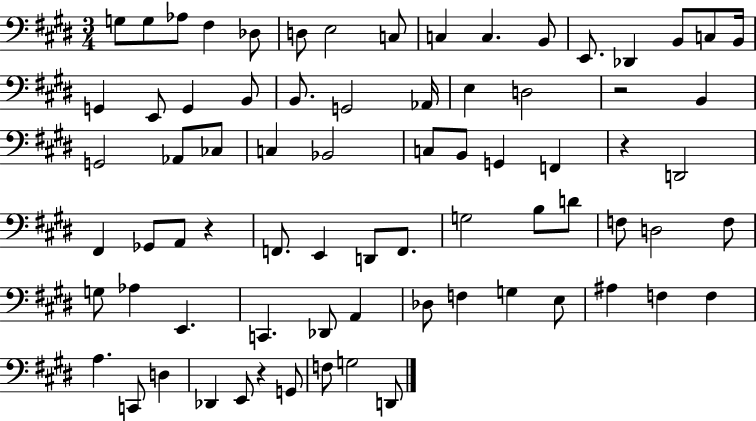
G3/e G3/e Ab3/e F#3/q Db3/e D3/e E3/h C3/e C3/q C3/q. B2/e E2/e. Db2/q B2/e C3/e B2/s G2/q E2/e G2/q B2/e B2/e. G2/h Ab2/s E3/q D3/h R/h B2/q G2/h Ab2/e Cb3/e C3/q Bb2/h C3/e B2/e G2/q F2/q R/q D2/h F#2/q Gb2/e A2/e R/q F2/e. E2/q D2/e F2/e. G3/h B3/e D4/e F3/e D3/h F3/e G3/e Ab3/q E2/q. C2/q. Db2/e A2/q Db3/e F3/q G3/q E3/e A#3/q F3/q F3/q A3/q. C2/e D3/q Db2/q E2/e R/q G2/e F3/e G3/h D2/e